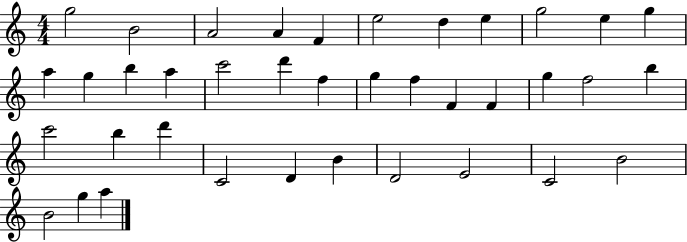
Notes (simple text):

G5/h B4/h A4/h A4/q F4/q E5/h D5/q E5/q G5/h E5/q G5/q A5/q G5/q B5/q A5/q C6/h D6/q F5/q G5/q F5/q F4/q F4/q G5/q F5/h B5/q C6/h B5/q D6/q C4/h D4/q B4/q D4/h E4/h C4/h B4/h B4/h G5/q A5/q